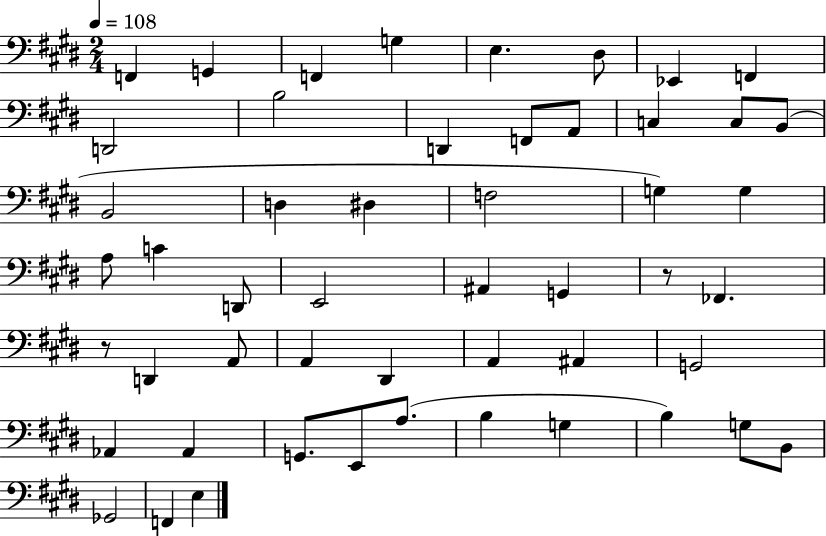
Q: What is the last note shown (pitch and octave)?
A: E3